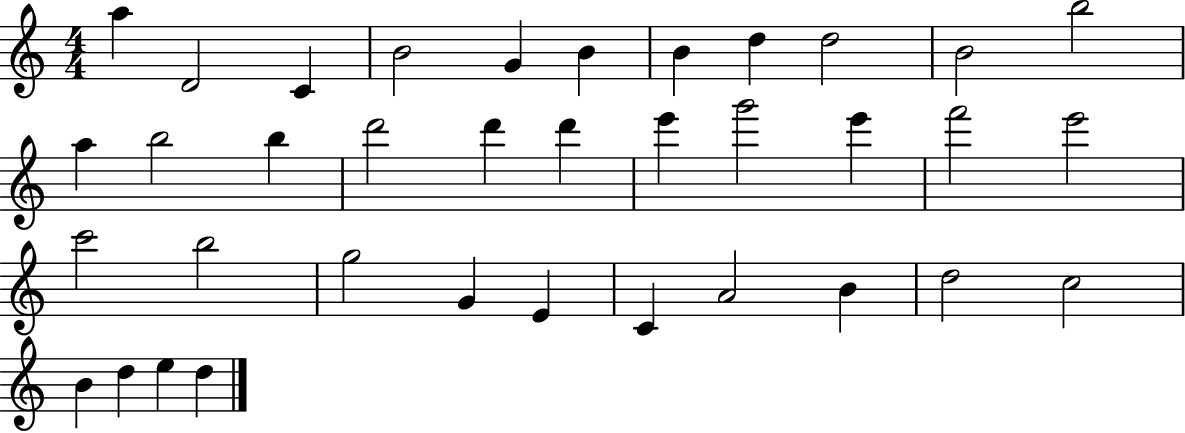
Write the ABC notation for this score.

X:1
T:
M:4/4
L:1/8
K:C
a2 D4 C2 | B4 G2 B2 | B2 d2 d4 | B4 b4 |
a2 b4 b2 | d'4 d'2 d'2 | e'2 g'4 e'2 | f'4 e'4 |
c'4 b4 | g4 G2 E2 | C2 A4 B2 | d4 c4 |
B2 d2 e2 d2 |]